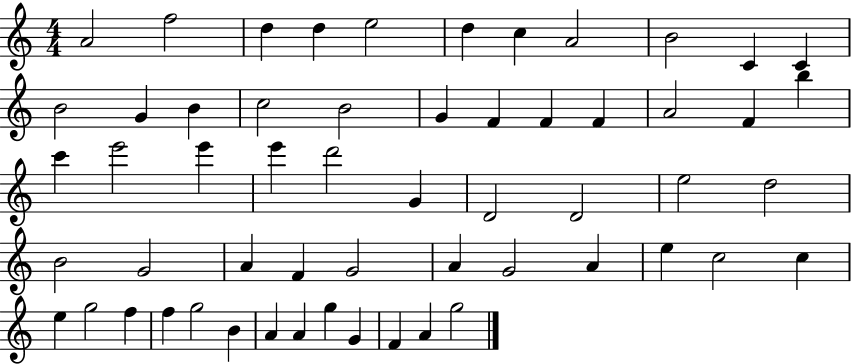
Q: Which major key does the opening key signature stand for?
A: C major